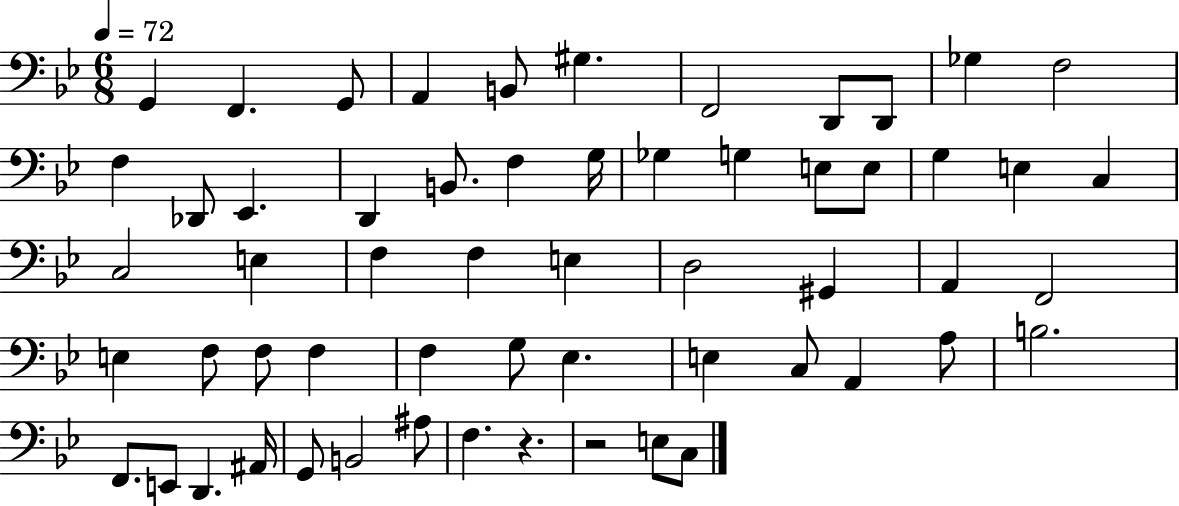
G2/q F2/q. G2/e A2/q B2/e G#3/q. F2/h D2/e D2/e Gb3/q F3/h F3/q Db2/e Eb2/q. D2/q B2/e. F3/q G3/s Gb3/q G3/q E3/e E3/e G3/q E3/q C3/q C3/h E3/q F3/q F3/q E3/q D3/h G#2/q A2/q F2/h E3/q F3/e F3/e F3/q F3/q G3/e Eb3/q. E3/q C3/e A2/q A3/e B3/h. F2/e. E2/e D2/q. A#2/s G2/e B2/h A#3/e F3/q. R/q. R/h E3/e C3/e